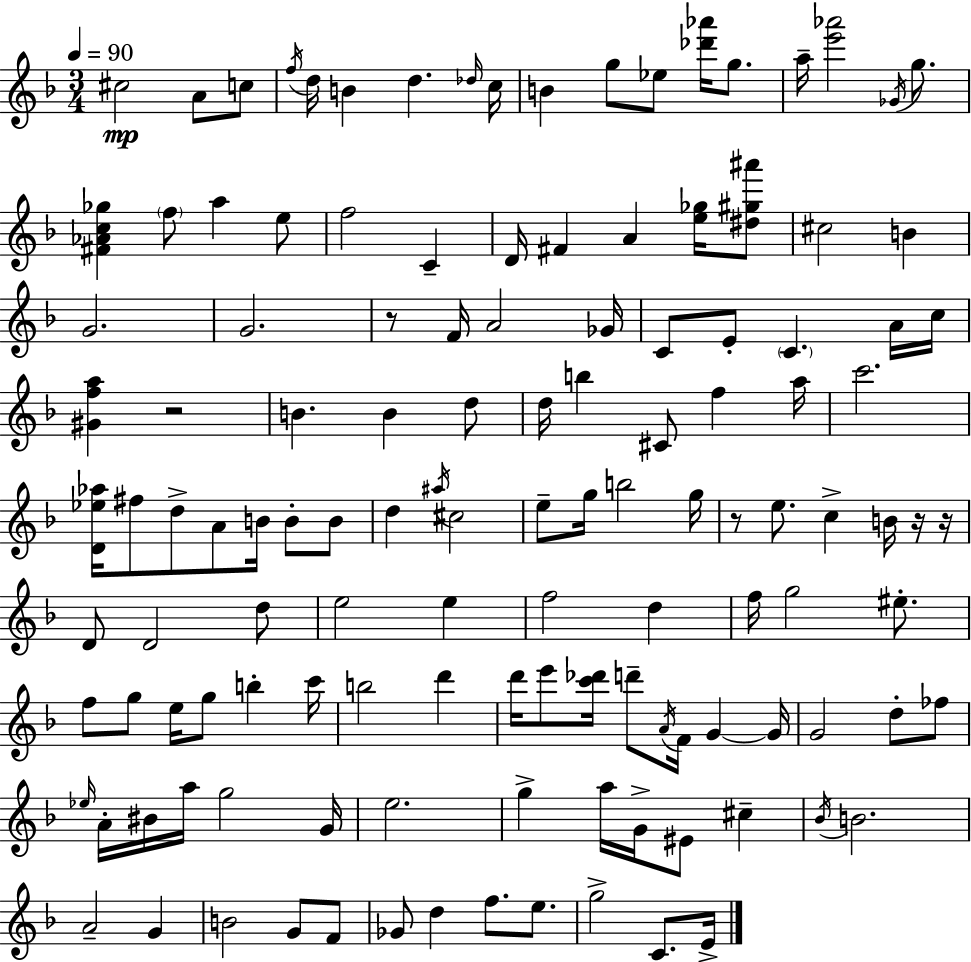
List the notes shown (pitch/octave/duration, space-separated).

C#5/h A4/e C5/e {F5/s} D5/s B4/q D5/q. {Db5/s} C5/s B4/q G5/e Eb5/e [Db6,Ab6]/s G5/e. A5/s [E6,Ab6]/h {Gb4/s} G5/e. [F#4,Ab4,C5,Gb5]/q F5/e A5/q E5/e F5/h C4/q D4/s F#4/q A4/q [E5,Gb5]/s [D#5,G#5,A#6]/e C#5/h B4/q G4/h. G4/h. R/e F4/s A4/h Gb4/s C4/e E4/e C4/q. A4/s C5/s [G#4,F5,A5]/q R/h B4/q. B4/q D5/e D5/s B5/q C#4/e F5/q A5/s C6/h. [D4,Eb5,Ab5]/s F#5/e D5/e A4/e B4/s B4/e B4/e D5/q {A#5/s} C#5/h E5/e G5/s B5/h G5/s R/e E5/e. C5/q B4/s R/s R/s D4/e D4/h D5/e E5/h E5/q F5/h D5/q F5/s G5/h E#5/e. F5/e G5/e E5/s G5/e B5/q C6/s B5/h D6/q D6/s E6/e [C6,Db6]/s D6/e {A4/s} F4/s G4/q G4/s G4/h D5/e Fb5/e {Eb5/s} A4/s B#4/s A5/s G5/h G4/s E5/h. G5/q A5/s G4/s E#4/e C#5/q {Bb4/s} B4/h. A4/h G4/q B4/h G4/e F4/e Gb4/e D5/q F5/e. E5/e. G5/h C4/e. E4/s